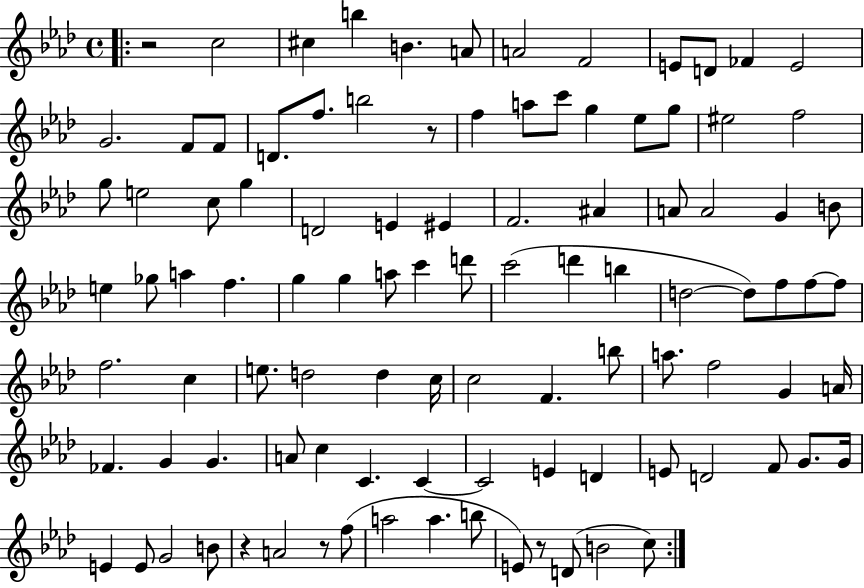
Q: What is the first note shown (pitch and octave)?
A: C5